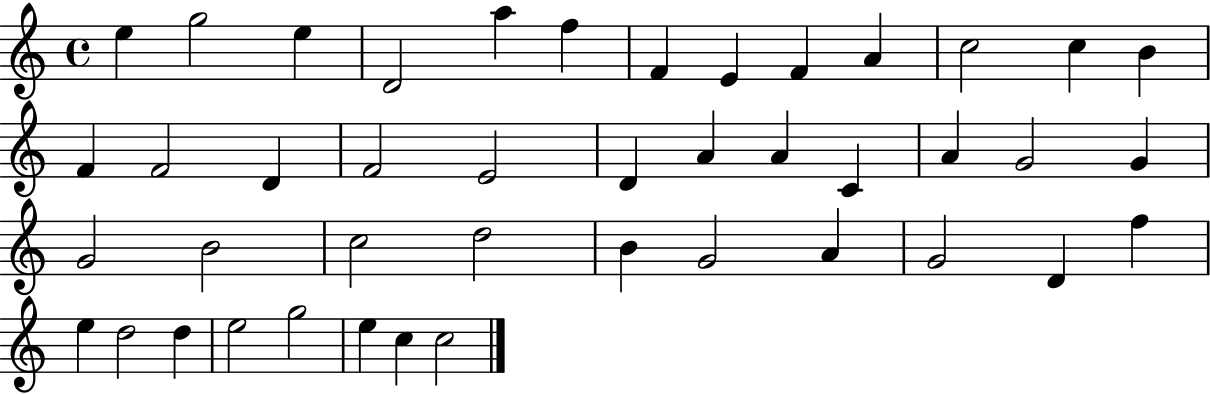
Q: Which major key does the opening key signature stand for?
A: C major